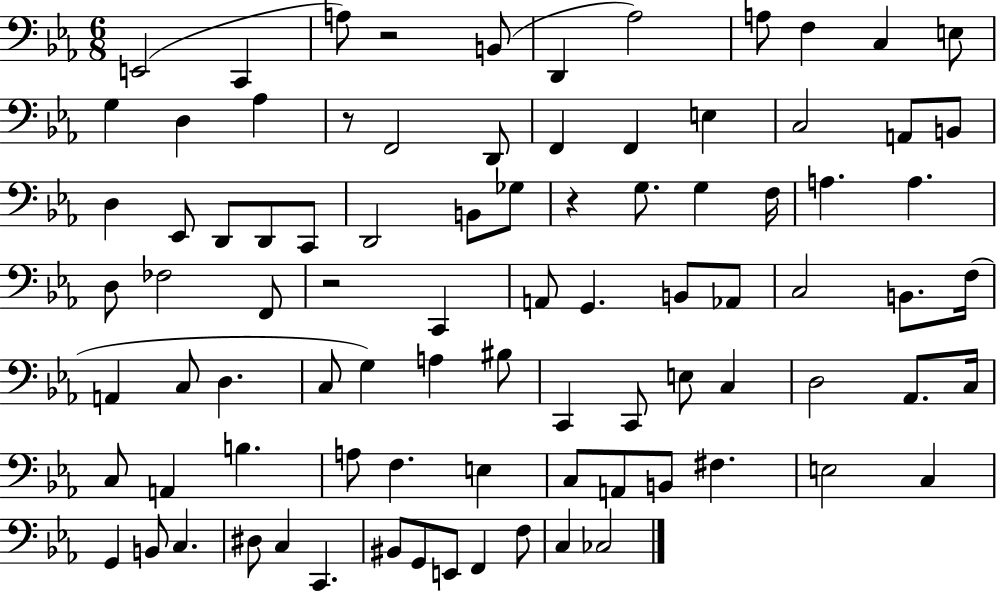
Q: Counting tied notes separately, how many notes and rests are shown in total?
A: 88